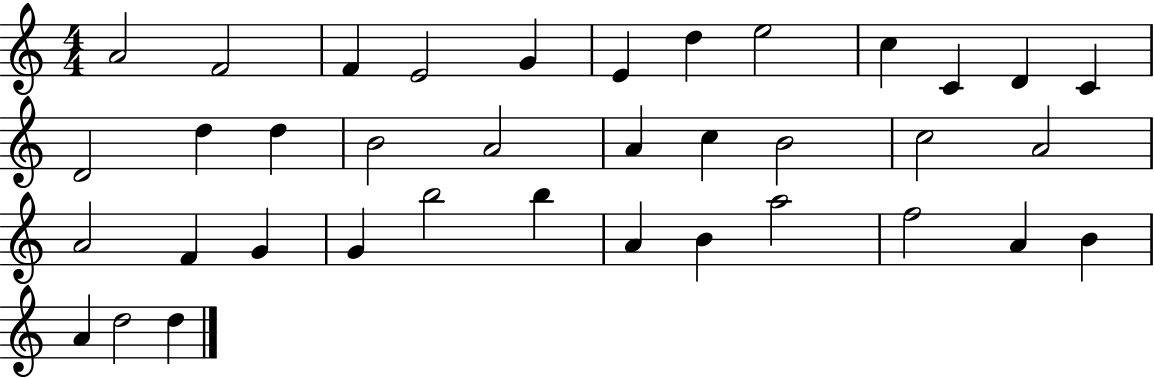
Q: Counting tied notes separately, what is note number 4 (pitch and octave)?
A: E4